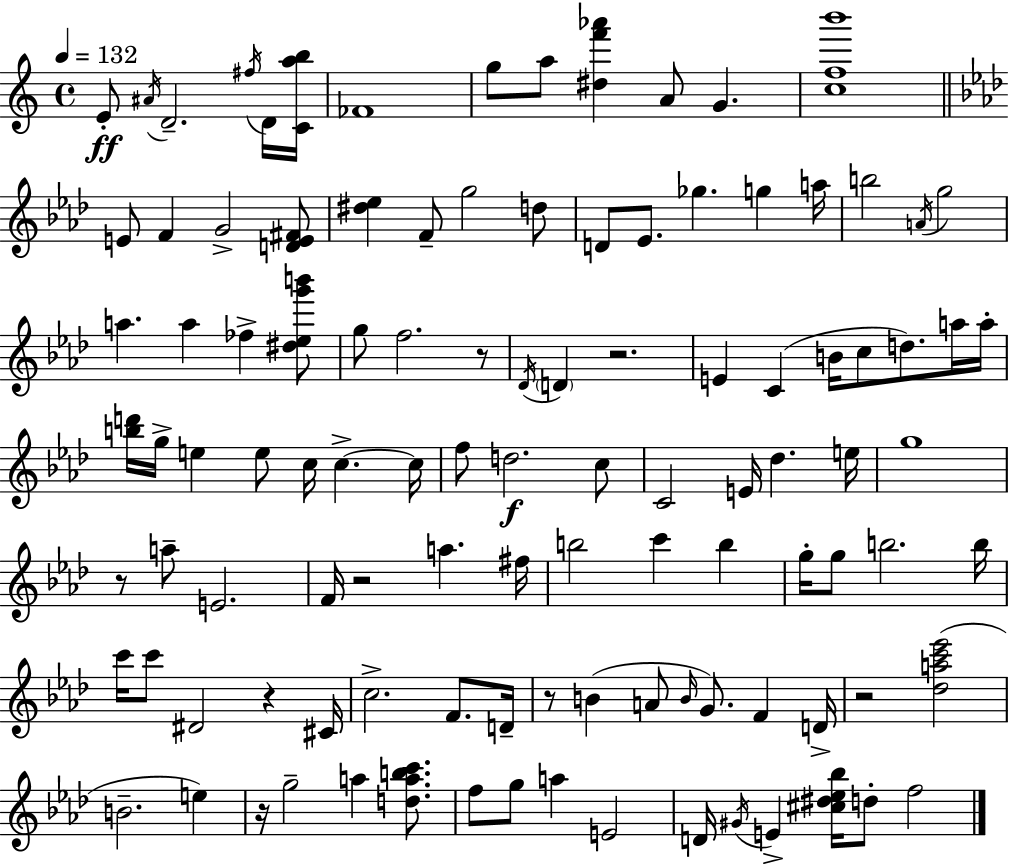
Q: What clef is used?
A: treble